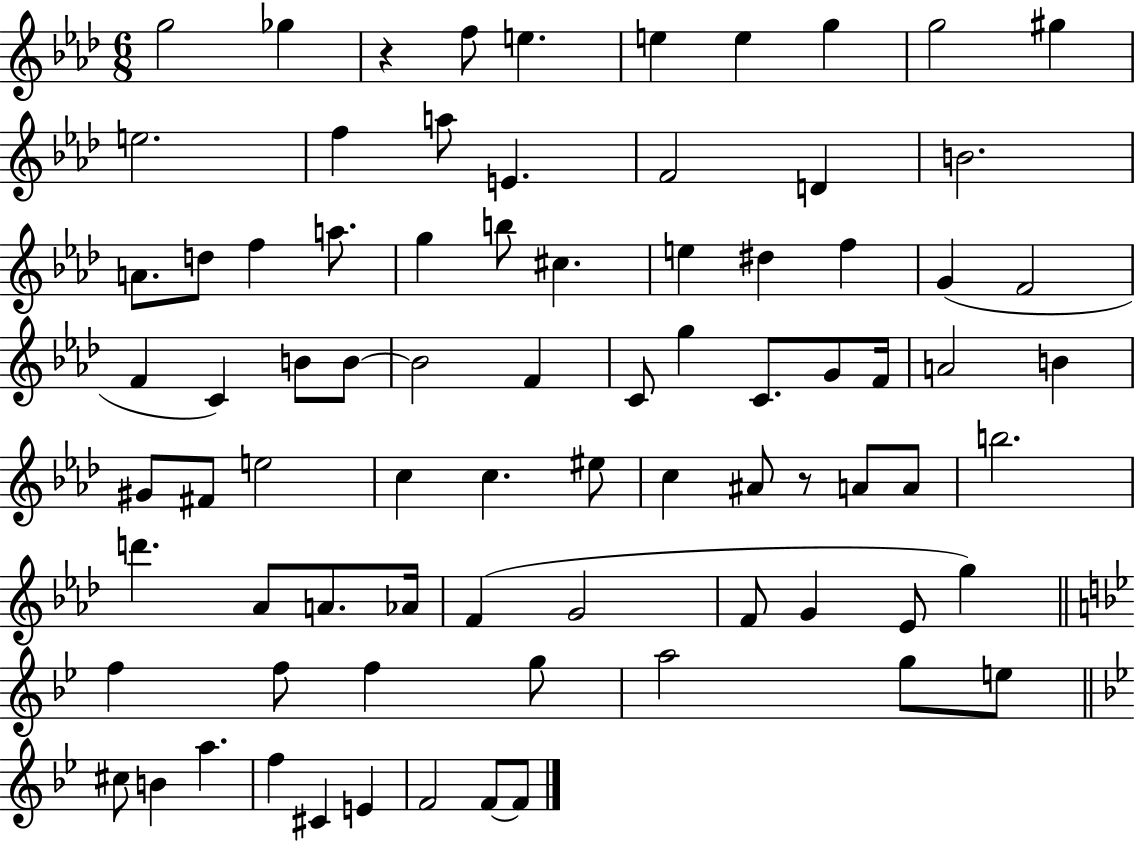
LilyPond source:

{
  \clef treble
  \numericTimeSignature
  \time 6/8
  \key aes \major
  g''2 ges''4 | r4 f''8 e''4. | e''4 e''4 g''4 | g''2 gis''4 | \break e''2. | f''4 a''8 e'4. | f'2 d'4 | b'2. | \break a'8. d''8 f''4 a''8. | g''4 b''8 cis''4. | e''4 dis''4 f''4 | g'4( f'2 | \break f'4 c'4) b'8 b'8~ | b'2 f'4 | c'8 g''4 c'8. g'8 f'16 | a'2 b'4 | \break gis'8 fis'8 e''2 | c''4 c''4. eis''8 | c''4 ais'8 r8 a'8 a'8 | b''2. | \break d'''4. aes'8 a'8. aes'16 | f'4( g'2 | f'8 g'4 ees'8 g''4) | \bar "||" \break \key g \minor f''4 f''8 f''4 g''8 | a''2 g''8 e''8 | \bar "||" \break \key g \minor cis''8 b'4 a''4. | f''4 cis'4 e'4 | f'2 f'8~ f'8 | \bar "|."
}